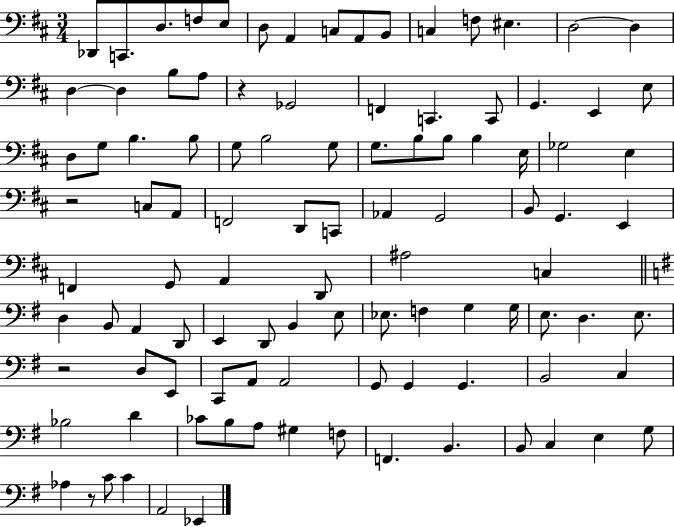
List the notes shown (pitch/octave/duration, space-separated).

Db2/e C2/e. D3/e. F3/e E3/e D3/e A2/q C3/e A2/e B2/e C3/q F3/e E#3/q. D3/h D3/q D3/q D3/q B3/e A3/e R/q Gb2/h F2/q C2/q. C2/e G2/q. E2/q E3/e D3/e G3/e B3/q. B3/e G3/e B3/h G3/e G3/e. B3/e B3/e B3/q E3/s Gb3/h E3/q R/h C3/e A2/e F2/h D2/e C2/e Ab2/q G2/h B2/e G2/q. E2/q F2/q G2/e A2/q D2/e A#3/h C3/q D3/q B2/e A2/q D2/e E2/q D2/e B2/q E3/e Eb3/e. F3/q G3/q G3/s E3/e. D3/q. E3/e. R/h D3/e E2/e C2/e A2/e A2/h G2/e G2/q G2/q. B2/h C3/q Bb3/h D4/q Cb4/e B3/e A3/e G#3/q F3/e F2/q. B2/q. B2/e C3/q E3/q G3/e Ab3/q R/e C4/e C4/q A2/h Eb2/q